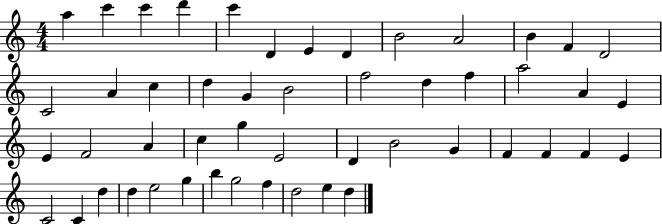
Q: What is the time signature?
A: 4/4